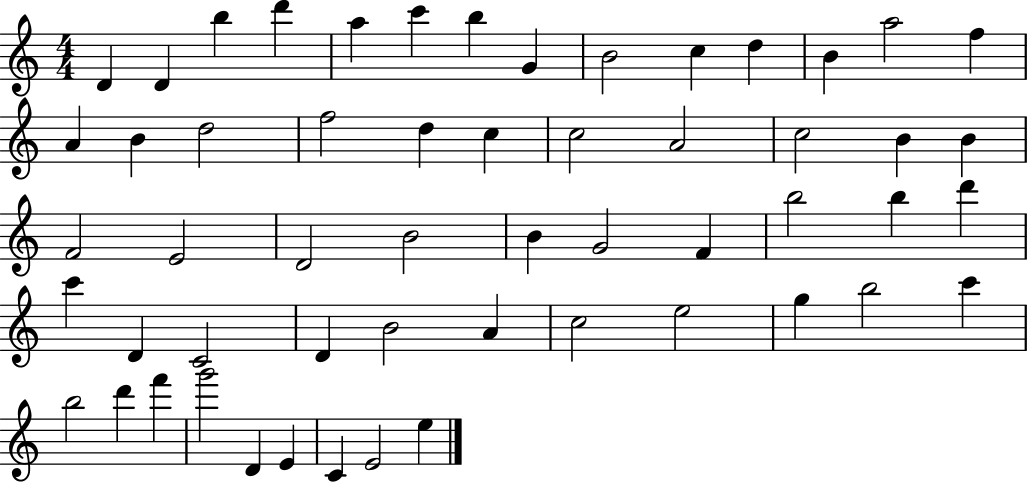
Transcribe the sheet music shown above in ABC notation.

X:1
T:
M:4/4
L:1/8
K:C
D2 D2 b2 d'2 | a2 c'2 b2 G2 | B4 c2 d2 | B2 a4 f2 |
A2 B2 d4 | f4 d2 c2 | c4 A4 | c4 B2 B2 |
F4 E4 | D4 B4 | B2 G4 F2 | b4 b2 d'2 |
c'2 D2 C4 | D2 B4 A2 | c4 e4 | g2 b4 c'2 |
b4 d'2 f'2 | g'4 D2 E2 | C2 E4 e2 |]